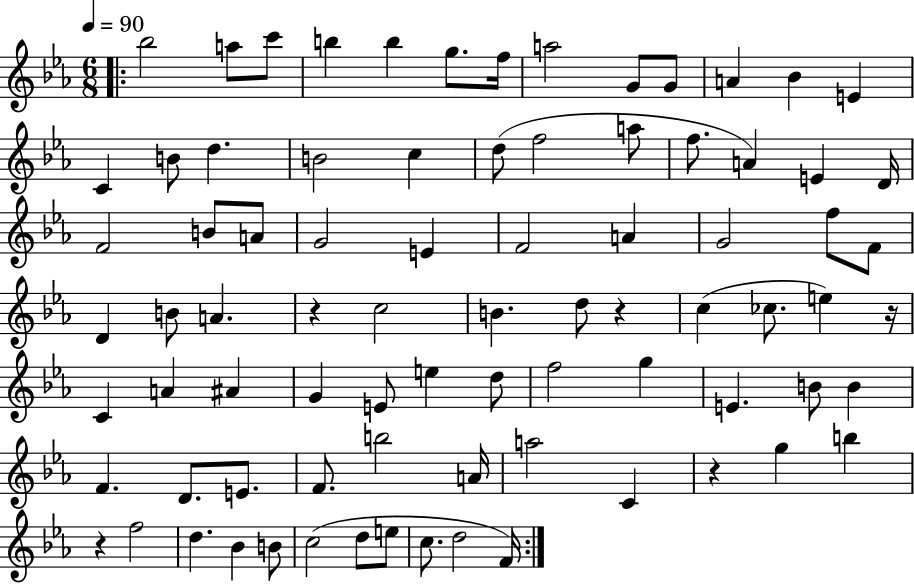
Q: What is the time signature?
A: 6/8